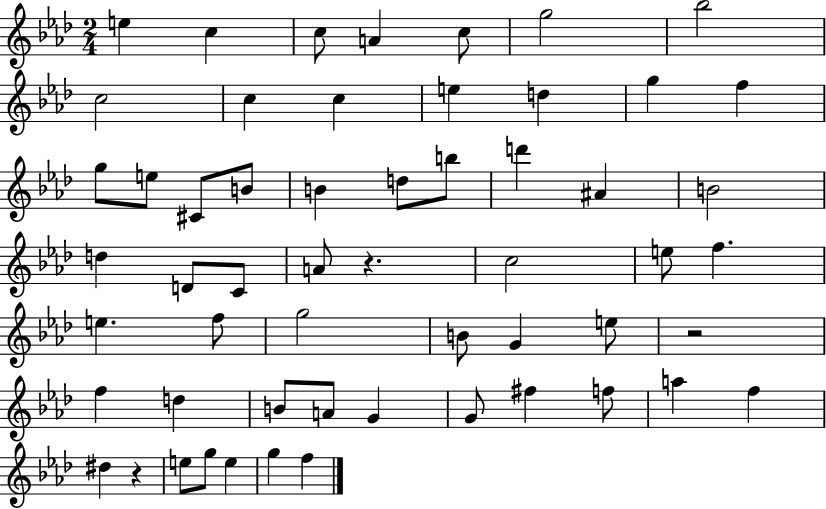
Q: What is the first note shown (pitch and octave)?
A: E5